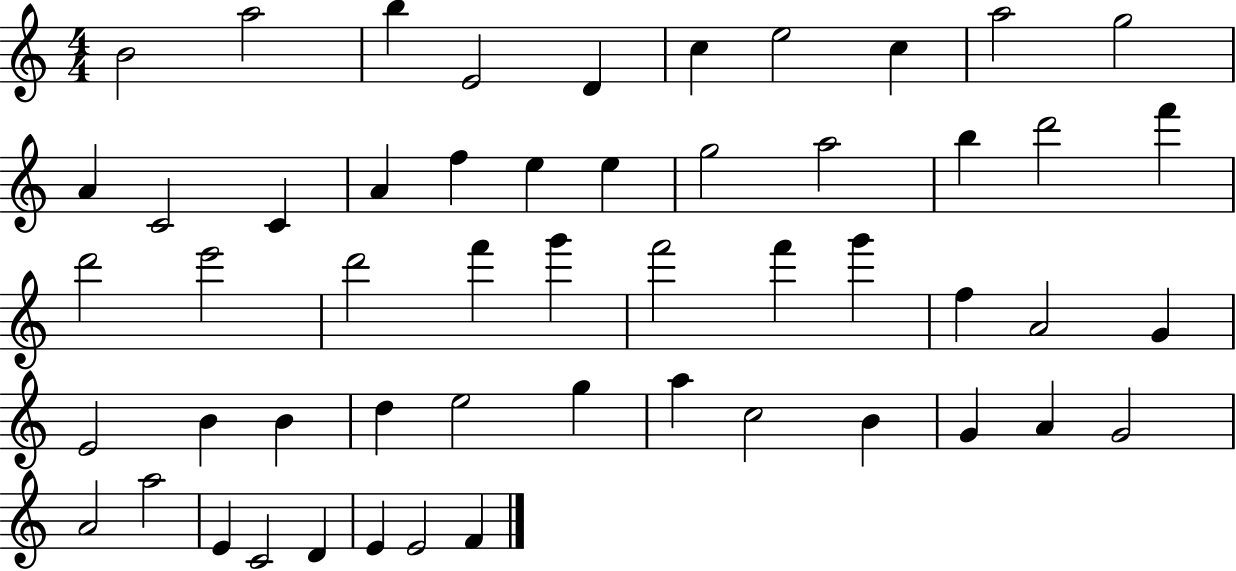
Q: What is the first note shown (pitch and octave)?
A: B4